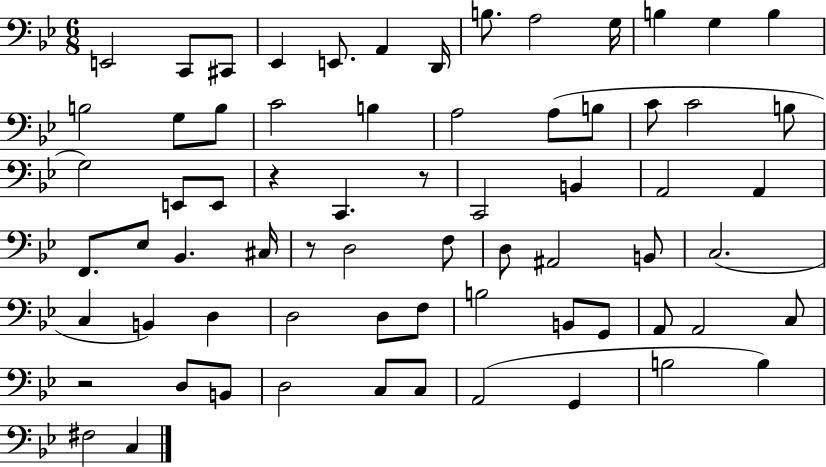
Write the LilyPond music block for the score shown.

{
  \clef bass
  \numericTimeSignature
  \time 6/8
  \key bes \major
  e,2 c,8 cis,8 | ees,4 e,8. a,4 d,16 | b8. a2 g16 | b4 g4 b4 | \break b2 g8 b8 | c'2 b4 | a2 a8( b8 | c'8 c'2 b8 | \break g2) e,8 e,8 | r4 c,4. r8 | c,2 b,4 | a,2 a,4 | \break f,8. ees8 bes,4. cis16 | r8 d2 f8 | d8 ais,2 b,8 | c2.( | \break c4 b,4) d4 | d2 d8 f8 | b2 b,8 g,8 | a,8 a,2 c8 | \break r2 d8 b,8 | d2 c8 c8 | a,2( g,4 | b2 b4) | \break fis2 c4 | \bar "|."
}